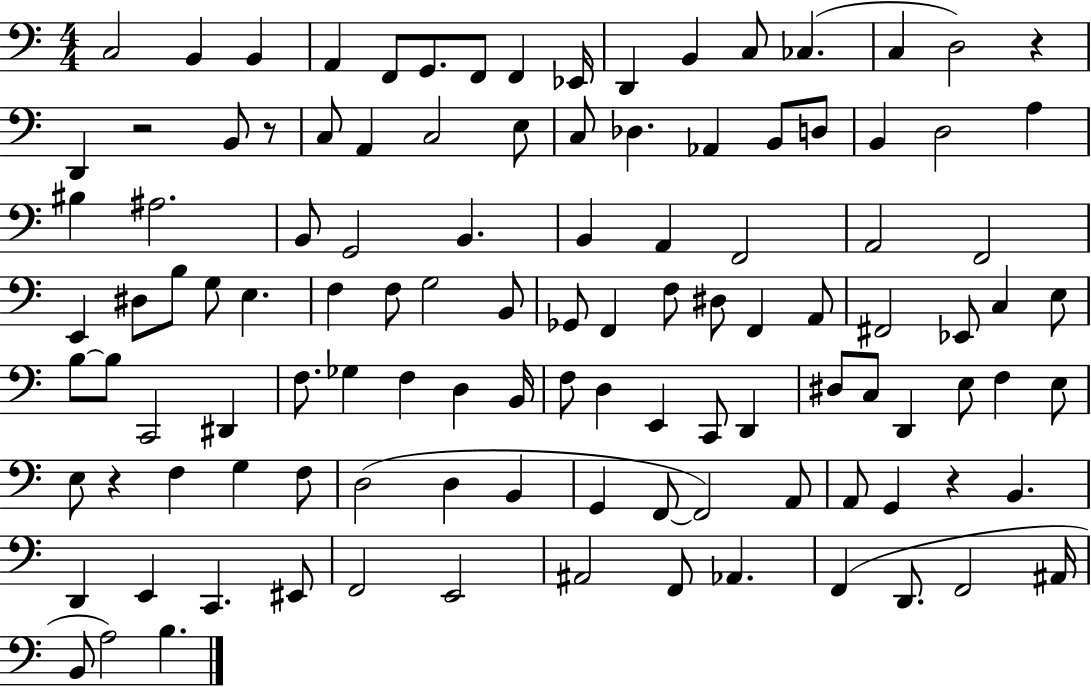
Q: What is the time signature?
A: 4/4